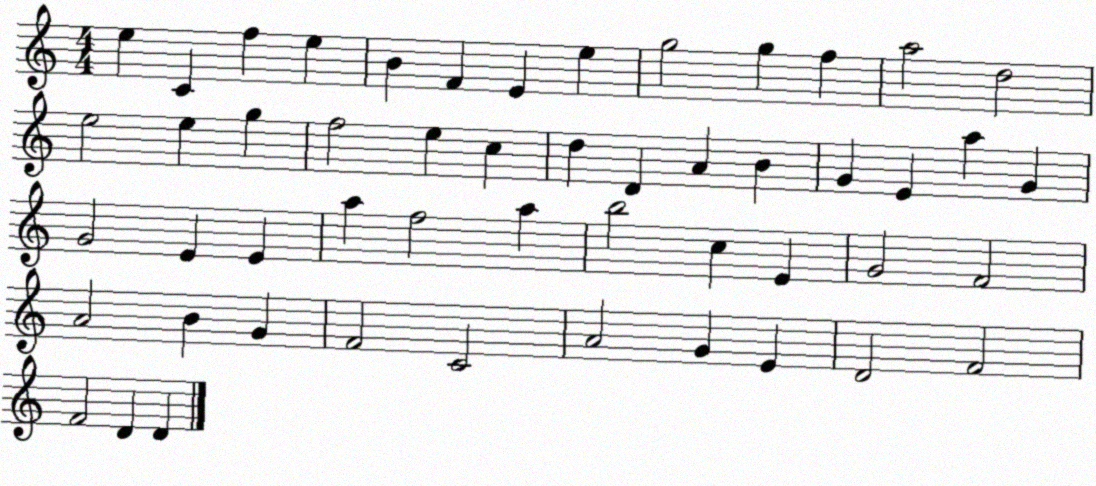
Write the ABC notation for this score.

X:1
T:
M:4/4
L:1/8
K:C
e2 C2 f2 e2 | B2 F2 E2 e2 | g4 g2 f2 | a4 d4 |
e4 e2 g2 | f4 e2 c2 | d2 D2 A2 B2 | G2 E2 a2 G2 |
G4 E2 E2 | a2 f4 a2 | b4 c2 E2 | G4 F4 |
A4 B2 G2 | F4 C4 | A4 G2 E2 | D4 F4 |
F4 D2 D2 |]